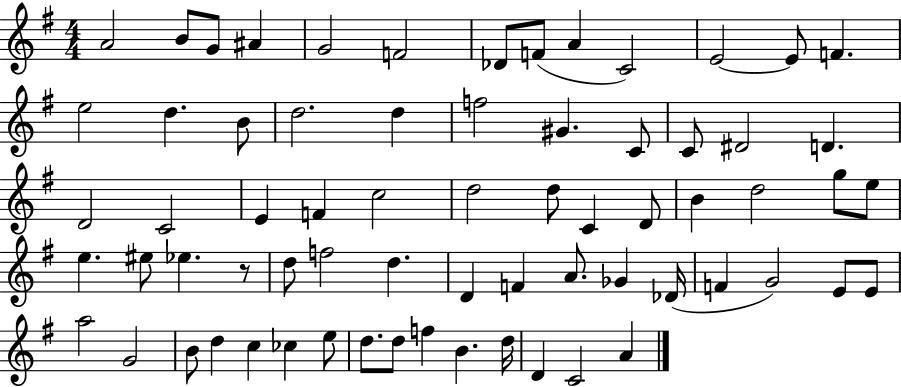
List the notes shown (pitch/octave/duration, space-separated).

A4/h B4/e G4/e A#4/q G4/h F4/h Db4/e F4/e A4/q C4/h E4/h E4/e F4/q. E5/h D5/q. B4/e D5/h. D5/q F5/h G#4/q. C4/e C4/e D#4/h D4/q. D4/h C4/h E4/q F4/q C5/h D5/h D5/e C4/q D4/e B4/q D5/h G5/e E5/e E5/q. E#5/e Eb5/q. R/e D5/e F5/h D5/q. D4/q F4/q A4/e. Gb4/q Db4/s F4/q G4/h E4/e E4/e A5/h G4/h B4/e D5/q C5/q Cb5/q E5/e D5/e. D5/e F5/q B4/q. D5/s D4/q C4/h A4/q